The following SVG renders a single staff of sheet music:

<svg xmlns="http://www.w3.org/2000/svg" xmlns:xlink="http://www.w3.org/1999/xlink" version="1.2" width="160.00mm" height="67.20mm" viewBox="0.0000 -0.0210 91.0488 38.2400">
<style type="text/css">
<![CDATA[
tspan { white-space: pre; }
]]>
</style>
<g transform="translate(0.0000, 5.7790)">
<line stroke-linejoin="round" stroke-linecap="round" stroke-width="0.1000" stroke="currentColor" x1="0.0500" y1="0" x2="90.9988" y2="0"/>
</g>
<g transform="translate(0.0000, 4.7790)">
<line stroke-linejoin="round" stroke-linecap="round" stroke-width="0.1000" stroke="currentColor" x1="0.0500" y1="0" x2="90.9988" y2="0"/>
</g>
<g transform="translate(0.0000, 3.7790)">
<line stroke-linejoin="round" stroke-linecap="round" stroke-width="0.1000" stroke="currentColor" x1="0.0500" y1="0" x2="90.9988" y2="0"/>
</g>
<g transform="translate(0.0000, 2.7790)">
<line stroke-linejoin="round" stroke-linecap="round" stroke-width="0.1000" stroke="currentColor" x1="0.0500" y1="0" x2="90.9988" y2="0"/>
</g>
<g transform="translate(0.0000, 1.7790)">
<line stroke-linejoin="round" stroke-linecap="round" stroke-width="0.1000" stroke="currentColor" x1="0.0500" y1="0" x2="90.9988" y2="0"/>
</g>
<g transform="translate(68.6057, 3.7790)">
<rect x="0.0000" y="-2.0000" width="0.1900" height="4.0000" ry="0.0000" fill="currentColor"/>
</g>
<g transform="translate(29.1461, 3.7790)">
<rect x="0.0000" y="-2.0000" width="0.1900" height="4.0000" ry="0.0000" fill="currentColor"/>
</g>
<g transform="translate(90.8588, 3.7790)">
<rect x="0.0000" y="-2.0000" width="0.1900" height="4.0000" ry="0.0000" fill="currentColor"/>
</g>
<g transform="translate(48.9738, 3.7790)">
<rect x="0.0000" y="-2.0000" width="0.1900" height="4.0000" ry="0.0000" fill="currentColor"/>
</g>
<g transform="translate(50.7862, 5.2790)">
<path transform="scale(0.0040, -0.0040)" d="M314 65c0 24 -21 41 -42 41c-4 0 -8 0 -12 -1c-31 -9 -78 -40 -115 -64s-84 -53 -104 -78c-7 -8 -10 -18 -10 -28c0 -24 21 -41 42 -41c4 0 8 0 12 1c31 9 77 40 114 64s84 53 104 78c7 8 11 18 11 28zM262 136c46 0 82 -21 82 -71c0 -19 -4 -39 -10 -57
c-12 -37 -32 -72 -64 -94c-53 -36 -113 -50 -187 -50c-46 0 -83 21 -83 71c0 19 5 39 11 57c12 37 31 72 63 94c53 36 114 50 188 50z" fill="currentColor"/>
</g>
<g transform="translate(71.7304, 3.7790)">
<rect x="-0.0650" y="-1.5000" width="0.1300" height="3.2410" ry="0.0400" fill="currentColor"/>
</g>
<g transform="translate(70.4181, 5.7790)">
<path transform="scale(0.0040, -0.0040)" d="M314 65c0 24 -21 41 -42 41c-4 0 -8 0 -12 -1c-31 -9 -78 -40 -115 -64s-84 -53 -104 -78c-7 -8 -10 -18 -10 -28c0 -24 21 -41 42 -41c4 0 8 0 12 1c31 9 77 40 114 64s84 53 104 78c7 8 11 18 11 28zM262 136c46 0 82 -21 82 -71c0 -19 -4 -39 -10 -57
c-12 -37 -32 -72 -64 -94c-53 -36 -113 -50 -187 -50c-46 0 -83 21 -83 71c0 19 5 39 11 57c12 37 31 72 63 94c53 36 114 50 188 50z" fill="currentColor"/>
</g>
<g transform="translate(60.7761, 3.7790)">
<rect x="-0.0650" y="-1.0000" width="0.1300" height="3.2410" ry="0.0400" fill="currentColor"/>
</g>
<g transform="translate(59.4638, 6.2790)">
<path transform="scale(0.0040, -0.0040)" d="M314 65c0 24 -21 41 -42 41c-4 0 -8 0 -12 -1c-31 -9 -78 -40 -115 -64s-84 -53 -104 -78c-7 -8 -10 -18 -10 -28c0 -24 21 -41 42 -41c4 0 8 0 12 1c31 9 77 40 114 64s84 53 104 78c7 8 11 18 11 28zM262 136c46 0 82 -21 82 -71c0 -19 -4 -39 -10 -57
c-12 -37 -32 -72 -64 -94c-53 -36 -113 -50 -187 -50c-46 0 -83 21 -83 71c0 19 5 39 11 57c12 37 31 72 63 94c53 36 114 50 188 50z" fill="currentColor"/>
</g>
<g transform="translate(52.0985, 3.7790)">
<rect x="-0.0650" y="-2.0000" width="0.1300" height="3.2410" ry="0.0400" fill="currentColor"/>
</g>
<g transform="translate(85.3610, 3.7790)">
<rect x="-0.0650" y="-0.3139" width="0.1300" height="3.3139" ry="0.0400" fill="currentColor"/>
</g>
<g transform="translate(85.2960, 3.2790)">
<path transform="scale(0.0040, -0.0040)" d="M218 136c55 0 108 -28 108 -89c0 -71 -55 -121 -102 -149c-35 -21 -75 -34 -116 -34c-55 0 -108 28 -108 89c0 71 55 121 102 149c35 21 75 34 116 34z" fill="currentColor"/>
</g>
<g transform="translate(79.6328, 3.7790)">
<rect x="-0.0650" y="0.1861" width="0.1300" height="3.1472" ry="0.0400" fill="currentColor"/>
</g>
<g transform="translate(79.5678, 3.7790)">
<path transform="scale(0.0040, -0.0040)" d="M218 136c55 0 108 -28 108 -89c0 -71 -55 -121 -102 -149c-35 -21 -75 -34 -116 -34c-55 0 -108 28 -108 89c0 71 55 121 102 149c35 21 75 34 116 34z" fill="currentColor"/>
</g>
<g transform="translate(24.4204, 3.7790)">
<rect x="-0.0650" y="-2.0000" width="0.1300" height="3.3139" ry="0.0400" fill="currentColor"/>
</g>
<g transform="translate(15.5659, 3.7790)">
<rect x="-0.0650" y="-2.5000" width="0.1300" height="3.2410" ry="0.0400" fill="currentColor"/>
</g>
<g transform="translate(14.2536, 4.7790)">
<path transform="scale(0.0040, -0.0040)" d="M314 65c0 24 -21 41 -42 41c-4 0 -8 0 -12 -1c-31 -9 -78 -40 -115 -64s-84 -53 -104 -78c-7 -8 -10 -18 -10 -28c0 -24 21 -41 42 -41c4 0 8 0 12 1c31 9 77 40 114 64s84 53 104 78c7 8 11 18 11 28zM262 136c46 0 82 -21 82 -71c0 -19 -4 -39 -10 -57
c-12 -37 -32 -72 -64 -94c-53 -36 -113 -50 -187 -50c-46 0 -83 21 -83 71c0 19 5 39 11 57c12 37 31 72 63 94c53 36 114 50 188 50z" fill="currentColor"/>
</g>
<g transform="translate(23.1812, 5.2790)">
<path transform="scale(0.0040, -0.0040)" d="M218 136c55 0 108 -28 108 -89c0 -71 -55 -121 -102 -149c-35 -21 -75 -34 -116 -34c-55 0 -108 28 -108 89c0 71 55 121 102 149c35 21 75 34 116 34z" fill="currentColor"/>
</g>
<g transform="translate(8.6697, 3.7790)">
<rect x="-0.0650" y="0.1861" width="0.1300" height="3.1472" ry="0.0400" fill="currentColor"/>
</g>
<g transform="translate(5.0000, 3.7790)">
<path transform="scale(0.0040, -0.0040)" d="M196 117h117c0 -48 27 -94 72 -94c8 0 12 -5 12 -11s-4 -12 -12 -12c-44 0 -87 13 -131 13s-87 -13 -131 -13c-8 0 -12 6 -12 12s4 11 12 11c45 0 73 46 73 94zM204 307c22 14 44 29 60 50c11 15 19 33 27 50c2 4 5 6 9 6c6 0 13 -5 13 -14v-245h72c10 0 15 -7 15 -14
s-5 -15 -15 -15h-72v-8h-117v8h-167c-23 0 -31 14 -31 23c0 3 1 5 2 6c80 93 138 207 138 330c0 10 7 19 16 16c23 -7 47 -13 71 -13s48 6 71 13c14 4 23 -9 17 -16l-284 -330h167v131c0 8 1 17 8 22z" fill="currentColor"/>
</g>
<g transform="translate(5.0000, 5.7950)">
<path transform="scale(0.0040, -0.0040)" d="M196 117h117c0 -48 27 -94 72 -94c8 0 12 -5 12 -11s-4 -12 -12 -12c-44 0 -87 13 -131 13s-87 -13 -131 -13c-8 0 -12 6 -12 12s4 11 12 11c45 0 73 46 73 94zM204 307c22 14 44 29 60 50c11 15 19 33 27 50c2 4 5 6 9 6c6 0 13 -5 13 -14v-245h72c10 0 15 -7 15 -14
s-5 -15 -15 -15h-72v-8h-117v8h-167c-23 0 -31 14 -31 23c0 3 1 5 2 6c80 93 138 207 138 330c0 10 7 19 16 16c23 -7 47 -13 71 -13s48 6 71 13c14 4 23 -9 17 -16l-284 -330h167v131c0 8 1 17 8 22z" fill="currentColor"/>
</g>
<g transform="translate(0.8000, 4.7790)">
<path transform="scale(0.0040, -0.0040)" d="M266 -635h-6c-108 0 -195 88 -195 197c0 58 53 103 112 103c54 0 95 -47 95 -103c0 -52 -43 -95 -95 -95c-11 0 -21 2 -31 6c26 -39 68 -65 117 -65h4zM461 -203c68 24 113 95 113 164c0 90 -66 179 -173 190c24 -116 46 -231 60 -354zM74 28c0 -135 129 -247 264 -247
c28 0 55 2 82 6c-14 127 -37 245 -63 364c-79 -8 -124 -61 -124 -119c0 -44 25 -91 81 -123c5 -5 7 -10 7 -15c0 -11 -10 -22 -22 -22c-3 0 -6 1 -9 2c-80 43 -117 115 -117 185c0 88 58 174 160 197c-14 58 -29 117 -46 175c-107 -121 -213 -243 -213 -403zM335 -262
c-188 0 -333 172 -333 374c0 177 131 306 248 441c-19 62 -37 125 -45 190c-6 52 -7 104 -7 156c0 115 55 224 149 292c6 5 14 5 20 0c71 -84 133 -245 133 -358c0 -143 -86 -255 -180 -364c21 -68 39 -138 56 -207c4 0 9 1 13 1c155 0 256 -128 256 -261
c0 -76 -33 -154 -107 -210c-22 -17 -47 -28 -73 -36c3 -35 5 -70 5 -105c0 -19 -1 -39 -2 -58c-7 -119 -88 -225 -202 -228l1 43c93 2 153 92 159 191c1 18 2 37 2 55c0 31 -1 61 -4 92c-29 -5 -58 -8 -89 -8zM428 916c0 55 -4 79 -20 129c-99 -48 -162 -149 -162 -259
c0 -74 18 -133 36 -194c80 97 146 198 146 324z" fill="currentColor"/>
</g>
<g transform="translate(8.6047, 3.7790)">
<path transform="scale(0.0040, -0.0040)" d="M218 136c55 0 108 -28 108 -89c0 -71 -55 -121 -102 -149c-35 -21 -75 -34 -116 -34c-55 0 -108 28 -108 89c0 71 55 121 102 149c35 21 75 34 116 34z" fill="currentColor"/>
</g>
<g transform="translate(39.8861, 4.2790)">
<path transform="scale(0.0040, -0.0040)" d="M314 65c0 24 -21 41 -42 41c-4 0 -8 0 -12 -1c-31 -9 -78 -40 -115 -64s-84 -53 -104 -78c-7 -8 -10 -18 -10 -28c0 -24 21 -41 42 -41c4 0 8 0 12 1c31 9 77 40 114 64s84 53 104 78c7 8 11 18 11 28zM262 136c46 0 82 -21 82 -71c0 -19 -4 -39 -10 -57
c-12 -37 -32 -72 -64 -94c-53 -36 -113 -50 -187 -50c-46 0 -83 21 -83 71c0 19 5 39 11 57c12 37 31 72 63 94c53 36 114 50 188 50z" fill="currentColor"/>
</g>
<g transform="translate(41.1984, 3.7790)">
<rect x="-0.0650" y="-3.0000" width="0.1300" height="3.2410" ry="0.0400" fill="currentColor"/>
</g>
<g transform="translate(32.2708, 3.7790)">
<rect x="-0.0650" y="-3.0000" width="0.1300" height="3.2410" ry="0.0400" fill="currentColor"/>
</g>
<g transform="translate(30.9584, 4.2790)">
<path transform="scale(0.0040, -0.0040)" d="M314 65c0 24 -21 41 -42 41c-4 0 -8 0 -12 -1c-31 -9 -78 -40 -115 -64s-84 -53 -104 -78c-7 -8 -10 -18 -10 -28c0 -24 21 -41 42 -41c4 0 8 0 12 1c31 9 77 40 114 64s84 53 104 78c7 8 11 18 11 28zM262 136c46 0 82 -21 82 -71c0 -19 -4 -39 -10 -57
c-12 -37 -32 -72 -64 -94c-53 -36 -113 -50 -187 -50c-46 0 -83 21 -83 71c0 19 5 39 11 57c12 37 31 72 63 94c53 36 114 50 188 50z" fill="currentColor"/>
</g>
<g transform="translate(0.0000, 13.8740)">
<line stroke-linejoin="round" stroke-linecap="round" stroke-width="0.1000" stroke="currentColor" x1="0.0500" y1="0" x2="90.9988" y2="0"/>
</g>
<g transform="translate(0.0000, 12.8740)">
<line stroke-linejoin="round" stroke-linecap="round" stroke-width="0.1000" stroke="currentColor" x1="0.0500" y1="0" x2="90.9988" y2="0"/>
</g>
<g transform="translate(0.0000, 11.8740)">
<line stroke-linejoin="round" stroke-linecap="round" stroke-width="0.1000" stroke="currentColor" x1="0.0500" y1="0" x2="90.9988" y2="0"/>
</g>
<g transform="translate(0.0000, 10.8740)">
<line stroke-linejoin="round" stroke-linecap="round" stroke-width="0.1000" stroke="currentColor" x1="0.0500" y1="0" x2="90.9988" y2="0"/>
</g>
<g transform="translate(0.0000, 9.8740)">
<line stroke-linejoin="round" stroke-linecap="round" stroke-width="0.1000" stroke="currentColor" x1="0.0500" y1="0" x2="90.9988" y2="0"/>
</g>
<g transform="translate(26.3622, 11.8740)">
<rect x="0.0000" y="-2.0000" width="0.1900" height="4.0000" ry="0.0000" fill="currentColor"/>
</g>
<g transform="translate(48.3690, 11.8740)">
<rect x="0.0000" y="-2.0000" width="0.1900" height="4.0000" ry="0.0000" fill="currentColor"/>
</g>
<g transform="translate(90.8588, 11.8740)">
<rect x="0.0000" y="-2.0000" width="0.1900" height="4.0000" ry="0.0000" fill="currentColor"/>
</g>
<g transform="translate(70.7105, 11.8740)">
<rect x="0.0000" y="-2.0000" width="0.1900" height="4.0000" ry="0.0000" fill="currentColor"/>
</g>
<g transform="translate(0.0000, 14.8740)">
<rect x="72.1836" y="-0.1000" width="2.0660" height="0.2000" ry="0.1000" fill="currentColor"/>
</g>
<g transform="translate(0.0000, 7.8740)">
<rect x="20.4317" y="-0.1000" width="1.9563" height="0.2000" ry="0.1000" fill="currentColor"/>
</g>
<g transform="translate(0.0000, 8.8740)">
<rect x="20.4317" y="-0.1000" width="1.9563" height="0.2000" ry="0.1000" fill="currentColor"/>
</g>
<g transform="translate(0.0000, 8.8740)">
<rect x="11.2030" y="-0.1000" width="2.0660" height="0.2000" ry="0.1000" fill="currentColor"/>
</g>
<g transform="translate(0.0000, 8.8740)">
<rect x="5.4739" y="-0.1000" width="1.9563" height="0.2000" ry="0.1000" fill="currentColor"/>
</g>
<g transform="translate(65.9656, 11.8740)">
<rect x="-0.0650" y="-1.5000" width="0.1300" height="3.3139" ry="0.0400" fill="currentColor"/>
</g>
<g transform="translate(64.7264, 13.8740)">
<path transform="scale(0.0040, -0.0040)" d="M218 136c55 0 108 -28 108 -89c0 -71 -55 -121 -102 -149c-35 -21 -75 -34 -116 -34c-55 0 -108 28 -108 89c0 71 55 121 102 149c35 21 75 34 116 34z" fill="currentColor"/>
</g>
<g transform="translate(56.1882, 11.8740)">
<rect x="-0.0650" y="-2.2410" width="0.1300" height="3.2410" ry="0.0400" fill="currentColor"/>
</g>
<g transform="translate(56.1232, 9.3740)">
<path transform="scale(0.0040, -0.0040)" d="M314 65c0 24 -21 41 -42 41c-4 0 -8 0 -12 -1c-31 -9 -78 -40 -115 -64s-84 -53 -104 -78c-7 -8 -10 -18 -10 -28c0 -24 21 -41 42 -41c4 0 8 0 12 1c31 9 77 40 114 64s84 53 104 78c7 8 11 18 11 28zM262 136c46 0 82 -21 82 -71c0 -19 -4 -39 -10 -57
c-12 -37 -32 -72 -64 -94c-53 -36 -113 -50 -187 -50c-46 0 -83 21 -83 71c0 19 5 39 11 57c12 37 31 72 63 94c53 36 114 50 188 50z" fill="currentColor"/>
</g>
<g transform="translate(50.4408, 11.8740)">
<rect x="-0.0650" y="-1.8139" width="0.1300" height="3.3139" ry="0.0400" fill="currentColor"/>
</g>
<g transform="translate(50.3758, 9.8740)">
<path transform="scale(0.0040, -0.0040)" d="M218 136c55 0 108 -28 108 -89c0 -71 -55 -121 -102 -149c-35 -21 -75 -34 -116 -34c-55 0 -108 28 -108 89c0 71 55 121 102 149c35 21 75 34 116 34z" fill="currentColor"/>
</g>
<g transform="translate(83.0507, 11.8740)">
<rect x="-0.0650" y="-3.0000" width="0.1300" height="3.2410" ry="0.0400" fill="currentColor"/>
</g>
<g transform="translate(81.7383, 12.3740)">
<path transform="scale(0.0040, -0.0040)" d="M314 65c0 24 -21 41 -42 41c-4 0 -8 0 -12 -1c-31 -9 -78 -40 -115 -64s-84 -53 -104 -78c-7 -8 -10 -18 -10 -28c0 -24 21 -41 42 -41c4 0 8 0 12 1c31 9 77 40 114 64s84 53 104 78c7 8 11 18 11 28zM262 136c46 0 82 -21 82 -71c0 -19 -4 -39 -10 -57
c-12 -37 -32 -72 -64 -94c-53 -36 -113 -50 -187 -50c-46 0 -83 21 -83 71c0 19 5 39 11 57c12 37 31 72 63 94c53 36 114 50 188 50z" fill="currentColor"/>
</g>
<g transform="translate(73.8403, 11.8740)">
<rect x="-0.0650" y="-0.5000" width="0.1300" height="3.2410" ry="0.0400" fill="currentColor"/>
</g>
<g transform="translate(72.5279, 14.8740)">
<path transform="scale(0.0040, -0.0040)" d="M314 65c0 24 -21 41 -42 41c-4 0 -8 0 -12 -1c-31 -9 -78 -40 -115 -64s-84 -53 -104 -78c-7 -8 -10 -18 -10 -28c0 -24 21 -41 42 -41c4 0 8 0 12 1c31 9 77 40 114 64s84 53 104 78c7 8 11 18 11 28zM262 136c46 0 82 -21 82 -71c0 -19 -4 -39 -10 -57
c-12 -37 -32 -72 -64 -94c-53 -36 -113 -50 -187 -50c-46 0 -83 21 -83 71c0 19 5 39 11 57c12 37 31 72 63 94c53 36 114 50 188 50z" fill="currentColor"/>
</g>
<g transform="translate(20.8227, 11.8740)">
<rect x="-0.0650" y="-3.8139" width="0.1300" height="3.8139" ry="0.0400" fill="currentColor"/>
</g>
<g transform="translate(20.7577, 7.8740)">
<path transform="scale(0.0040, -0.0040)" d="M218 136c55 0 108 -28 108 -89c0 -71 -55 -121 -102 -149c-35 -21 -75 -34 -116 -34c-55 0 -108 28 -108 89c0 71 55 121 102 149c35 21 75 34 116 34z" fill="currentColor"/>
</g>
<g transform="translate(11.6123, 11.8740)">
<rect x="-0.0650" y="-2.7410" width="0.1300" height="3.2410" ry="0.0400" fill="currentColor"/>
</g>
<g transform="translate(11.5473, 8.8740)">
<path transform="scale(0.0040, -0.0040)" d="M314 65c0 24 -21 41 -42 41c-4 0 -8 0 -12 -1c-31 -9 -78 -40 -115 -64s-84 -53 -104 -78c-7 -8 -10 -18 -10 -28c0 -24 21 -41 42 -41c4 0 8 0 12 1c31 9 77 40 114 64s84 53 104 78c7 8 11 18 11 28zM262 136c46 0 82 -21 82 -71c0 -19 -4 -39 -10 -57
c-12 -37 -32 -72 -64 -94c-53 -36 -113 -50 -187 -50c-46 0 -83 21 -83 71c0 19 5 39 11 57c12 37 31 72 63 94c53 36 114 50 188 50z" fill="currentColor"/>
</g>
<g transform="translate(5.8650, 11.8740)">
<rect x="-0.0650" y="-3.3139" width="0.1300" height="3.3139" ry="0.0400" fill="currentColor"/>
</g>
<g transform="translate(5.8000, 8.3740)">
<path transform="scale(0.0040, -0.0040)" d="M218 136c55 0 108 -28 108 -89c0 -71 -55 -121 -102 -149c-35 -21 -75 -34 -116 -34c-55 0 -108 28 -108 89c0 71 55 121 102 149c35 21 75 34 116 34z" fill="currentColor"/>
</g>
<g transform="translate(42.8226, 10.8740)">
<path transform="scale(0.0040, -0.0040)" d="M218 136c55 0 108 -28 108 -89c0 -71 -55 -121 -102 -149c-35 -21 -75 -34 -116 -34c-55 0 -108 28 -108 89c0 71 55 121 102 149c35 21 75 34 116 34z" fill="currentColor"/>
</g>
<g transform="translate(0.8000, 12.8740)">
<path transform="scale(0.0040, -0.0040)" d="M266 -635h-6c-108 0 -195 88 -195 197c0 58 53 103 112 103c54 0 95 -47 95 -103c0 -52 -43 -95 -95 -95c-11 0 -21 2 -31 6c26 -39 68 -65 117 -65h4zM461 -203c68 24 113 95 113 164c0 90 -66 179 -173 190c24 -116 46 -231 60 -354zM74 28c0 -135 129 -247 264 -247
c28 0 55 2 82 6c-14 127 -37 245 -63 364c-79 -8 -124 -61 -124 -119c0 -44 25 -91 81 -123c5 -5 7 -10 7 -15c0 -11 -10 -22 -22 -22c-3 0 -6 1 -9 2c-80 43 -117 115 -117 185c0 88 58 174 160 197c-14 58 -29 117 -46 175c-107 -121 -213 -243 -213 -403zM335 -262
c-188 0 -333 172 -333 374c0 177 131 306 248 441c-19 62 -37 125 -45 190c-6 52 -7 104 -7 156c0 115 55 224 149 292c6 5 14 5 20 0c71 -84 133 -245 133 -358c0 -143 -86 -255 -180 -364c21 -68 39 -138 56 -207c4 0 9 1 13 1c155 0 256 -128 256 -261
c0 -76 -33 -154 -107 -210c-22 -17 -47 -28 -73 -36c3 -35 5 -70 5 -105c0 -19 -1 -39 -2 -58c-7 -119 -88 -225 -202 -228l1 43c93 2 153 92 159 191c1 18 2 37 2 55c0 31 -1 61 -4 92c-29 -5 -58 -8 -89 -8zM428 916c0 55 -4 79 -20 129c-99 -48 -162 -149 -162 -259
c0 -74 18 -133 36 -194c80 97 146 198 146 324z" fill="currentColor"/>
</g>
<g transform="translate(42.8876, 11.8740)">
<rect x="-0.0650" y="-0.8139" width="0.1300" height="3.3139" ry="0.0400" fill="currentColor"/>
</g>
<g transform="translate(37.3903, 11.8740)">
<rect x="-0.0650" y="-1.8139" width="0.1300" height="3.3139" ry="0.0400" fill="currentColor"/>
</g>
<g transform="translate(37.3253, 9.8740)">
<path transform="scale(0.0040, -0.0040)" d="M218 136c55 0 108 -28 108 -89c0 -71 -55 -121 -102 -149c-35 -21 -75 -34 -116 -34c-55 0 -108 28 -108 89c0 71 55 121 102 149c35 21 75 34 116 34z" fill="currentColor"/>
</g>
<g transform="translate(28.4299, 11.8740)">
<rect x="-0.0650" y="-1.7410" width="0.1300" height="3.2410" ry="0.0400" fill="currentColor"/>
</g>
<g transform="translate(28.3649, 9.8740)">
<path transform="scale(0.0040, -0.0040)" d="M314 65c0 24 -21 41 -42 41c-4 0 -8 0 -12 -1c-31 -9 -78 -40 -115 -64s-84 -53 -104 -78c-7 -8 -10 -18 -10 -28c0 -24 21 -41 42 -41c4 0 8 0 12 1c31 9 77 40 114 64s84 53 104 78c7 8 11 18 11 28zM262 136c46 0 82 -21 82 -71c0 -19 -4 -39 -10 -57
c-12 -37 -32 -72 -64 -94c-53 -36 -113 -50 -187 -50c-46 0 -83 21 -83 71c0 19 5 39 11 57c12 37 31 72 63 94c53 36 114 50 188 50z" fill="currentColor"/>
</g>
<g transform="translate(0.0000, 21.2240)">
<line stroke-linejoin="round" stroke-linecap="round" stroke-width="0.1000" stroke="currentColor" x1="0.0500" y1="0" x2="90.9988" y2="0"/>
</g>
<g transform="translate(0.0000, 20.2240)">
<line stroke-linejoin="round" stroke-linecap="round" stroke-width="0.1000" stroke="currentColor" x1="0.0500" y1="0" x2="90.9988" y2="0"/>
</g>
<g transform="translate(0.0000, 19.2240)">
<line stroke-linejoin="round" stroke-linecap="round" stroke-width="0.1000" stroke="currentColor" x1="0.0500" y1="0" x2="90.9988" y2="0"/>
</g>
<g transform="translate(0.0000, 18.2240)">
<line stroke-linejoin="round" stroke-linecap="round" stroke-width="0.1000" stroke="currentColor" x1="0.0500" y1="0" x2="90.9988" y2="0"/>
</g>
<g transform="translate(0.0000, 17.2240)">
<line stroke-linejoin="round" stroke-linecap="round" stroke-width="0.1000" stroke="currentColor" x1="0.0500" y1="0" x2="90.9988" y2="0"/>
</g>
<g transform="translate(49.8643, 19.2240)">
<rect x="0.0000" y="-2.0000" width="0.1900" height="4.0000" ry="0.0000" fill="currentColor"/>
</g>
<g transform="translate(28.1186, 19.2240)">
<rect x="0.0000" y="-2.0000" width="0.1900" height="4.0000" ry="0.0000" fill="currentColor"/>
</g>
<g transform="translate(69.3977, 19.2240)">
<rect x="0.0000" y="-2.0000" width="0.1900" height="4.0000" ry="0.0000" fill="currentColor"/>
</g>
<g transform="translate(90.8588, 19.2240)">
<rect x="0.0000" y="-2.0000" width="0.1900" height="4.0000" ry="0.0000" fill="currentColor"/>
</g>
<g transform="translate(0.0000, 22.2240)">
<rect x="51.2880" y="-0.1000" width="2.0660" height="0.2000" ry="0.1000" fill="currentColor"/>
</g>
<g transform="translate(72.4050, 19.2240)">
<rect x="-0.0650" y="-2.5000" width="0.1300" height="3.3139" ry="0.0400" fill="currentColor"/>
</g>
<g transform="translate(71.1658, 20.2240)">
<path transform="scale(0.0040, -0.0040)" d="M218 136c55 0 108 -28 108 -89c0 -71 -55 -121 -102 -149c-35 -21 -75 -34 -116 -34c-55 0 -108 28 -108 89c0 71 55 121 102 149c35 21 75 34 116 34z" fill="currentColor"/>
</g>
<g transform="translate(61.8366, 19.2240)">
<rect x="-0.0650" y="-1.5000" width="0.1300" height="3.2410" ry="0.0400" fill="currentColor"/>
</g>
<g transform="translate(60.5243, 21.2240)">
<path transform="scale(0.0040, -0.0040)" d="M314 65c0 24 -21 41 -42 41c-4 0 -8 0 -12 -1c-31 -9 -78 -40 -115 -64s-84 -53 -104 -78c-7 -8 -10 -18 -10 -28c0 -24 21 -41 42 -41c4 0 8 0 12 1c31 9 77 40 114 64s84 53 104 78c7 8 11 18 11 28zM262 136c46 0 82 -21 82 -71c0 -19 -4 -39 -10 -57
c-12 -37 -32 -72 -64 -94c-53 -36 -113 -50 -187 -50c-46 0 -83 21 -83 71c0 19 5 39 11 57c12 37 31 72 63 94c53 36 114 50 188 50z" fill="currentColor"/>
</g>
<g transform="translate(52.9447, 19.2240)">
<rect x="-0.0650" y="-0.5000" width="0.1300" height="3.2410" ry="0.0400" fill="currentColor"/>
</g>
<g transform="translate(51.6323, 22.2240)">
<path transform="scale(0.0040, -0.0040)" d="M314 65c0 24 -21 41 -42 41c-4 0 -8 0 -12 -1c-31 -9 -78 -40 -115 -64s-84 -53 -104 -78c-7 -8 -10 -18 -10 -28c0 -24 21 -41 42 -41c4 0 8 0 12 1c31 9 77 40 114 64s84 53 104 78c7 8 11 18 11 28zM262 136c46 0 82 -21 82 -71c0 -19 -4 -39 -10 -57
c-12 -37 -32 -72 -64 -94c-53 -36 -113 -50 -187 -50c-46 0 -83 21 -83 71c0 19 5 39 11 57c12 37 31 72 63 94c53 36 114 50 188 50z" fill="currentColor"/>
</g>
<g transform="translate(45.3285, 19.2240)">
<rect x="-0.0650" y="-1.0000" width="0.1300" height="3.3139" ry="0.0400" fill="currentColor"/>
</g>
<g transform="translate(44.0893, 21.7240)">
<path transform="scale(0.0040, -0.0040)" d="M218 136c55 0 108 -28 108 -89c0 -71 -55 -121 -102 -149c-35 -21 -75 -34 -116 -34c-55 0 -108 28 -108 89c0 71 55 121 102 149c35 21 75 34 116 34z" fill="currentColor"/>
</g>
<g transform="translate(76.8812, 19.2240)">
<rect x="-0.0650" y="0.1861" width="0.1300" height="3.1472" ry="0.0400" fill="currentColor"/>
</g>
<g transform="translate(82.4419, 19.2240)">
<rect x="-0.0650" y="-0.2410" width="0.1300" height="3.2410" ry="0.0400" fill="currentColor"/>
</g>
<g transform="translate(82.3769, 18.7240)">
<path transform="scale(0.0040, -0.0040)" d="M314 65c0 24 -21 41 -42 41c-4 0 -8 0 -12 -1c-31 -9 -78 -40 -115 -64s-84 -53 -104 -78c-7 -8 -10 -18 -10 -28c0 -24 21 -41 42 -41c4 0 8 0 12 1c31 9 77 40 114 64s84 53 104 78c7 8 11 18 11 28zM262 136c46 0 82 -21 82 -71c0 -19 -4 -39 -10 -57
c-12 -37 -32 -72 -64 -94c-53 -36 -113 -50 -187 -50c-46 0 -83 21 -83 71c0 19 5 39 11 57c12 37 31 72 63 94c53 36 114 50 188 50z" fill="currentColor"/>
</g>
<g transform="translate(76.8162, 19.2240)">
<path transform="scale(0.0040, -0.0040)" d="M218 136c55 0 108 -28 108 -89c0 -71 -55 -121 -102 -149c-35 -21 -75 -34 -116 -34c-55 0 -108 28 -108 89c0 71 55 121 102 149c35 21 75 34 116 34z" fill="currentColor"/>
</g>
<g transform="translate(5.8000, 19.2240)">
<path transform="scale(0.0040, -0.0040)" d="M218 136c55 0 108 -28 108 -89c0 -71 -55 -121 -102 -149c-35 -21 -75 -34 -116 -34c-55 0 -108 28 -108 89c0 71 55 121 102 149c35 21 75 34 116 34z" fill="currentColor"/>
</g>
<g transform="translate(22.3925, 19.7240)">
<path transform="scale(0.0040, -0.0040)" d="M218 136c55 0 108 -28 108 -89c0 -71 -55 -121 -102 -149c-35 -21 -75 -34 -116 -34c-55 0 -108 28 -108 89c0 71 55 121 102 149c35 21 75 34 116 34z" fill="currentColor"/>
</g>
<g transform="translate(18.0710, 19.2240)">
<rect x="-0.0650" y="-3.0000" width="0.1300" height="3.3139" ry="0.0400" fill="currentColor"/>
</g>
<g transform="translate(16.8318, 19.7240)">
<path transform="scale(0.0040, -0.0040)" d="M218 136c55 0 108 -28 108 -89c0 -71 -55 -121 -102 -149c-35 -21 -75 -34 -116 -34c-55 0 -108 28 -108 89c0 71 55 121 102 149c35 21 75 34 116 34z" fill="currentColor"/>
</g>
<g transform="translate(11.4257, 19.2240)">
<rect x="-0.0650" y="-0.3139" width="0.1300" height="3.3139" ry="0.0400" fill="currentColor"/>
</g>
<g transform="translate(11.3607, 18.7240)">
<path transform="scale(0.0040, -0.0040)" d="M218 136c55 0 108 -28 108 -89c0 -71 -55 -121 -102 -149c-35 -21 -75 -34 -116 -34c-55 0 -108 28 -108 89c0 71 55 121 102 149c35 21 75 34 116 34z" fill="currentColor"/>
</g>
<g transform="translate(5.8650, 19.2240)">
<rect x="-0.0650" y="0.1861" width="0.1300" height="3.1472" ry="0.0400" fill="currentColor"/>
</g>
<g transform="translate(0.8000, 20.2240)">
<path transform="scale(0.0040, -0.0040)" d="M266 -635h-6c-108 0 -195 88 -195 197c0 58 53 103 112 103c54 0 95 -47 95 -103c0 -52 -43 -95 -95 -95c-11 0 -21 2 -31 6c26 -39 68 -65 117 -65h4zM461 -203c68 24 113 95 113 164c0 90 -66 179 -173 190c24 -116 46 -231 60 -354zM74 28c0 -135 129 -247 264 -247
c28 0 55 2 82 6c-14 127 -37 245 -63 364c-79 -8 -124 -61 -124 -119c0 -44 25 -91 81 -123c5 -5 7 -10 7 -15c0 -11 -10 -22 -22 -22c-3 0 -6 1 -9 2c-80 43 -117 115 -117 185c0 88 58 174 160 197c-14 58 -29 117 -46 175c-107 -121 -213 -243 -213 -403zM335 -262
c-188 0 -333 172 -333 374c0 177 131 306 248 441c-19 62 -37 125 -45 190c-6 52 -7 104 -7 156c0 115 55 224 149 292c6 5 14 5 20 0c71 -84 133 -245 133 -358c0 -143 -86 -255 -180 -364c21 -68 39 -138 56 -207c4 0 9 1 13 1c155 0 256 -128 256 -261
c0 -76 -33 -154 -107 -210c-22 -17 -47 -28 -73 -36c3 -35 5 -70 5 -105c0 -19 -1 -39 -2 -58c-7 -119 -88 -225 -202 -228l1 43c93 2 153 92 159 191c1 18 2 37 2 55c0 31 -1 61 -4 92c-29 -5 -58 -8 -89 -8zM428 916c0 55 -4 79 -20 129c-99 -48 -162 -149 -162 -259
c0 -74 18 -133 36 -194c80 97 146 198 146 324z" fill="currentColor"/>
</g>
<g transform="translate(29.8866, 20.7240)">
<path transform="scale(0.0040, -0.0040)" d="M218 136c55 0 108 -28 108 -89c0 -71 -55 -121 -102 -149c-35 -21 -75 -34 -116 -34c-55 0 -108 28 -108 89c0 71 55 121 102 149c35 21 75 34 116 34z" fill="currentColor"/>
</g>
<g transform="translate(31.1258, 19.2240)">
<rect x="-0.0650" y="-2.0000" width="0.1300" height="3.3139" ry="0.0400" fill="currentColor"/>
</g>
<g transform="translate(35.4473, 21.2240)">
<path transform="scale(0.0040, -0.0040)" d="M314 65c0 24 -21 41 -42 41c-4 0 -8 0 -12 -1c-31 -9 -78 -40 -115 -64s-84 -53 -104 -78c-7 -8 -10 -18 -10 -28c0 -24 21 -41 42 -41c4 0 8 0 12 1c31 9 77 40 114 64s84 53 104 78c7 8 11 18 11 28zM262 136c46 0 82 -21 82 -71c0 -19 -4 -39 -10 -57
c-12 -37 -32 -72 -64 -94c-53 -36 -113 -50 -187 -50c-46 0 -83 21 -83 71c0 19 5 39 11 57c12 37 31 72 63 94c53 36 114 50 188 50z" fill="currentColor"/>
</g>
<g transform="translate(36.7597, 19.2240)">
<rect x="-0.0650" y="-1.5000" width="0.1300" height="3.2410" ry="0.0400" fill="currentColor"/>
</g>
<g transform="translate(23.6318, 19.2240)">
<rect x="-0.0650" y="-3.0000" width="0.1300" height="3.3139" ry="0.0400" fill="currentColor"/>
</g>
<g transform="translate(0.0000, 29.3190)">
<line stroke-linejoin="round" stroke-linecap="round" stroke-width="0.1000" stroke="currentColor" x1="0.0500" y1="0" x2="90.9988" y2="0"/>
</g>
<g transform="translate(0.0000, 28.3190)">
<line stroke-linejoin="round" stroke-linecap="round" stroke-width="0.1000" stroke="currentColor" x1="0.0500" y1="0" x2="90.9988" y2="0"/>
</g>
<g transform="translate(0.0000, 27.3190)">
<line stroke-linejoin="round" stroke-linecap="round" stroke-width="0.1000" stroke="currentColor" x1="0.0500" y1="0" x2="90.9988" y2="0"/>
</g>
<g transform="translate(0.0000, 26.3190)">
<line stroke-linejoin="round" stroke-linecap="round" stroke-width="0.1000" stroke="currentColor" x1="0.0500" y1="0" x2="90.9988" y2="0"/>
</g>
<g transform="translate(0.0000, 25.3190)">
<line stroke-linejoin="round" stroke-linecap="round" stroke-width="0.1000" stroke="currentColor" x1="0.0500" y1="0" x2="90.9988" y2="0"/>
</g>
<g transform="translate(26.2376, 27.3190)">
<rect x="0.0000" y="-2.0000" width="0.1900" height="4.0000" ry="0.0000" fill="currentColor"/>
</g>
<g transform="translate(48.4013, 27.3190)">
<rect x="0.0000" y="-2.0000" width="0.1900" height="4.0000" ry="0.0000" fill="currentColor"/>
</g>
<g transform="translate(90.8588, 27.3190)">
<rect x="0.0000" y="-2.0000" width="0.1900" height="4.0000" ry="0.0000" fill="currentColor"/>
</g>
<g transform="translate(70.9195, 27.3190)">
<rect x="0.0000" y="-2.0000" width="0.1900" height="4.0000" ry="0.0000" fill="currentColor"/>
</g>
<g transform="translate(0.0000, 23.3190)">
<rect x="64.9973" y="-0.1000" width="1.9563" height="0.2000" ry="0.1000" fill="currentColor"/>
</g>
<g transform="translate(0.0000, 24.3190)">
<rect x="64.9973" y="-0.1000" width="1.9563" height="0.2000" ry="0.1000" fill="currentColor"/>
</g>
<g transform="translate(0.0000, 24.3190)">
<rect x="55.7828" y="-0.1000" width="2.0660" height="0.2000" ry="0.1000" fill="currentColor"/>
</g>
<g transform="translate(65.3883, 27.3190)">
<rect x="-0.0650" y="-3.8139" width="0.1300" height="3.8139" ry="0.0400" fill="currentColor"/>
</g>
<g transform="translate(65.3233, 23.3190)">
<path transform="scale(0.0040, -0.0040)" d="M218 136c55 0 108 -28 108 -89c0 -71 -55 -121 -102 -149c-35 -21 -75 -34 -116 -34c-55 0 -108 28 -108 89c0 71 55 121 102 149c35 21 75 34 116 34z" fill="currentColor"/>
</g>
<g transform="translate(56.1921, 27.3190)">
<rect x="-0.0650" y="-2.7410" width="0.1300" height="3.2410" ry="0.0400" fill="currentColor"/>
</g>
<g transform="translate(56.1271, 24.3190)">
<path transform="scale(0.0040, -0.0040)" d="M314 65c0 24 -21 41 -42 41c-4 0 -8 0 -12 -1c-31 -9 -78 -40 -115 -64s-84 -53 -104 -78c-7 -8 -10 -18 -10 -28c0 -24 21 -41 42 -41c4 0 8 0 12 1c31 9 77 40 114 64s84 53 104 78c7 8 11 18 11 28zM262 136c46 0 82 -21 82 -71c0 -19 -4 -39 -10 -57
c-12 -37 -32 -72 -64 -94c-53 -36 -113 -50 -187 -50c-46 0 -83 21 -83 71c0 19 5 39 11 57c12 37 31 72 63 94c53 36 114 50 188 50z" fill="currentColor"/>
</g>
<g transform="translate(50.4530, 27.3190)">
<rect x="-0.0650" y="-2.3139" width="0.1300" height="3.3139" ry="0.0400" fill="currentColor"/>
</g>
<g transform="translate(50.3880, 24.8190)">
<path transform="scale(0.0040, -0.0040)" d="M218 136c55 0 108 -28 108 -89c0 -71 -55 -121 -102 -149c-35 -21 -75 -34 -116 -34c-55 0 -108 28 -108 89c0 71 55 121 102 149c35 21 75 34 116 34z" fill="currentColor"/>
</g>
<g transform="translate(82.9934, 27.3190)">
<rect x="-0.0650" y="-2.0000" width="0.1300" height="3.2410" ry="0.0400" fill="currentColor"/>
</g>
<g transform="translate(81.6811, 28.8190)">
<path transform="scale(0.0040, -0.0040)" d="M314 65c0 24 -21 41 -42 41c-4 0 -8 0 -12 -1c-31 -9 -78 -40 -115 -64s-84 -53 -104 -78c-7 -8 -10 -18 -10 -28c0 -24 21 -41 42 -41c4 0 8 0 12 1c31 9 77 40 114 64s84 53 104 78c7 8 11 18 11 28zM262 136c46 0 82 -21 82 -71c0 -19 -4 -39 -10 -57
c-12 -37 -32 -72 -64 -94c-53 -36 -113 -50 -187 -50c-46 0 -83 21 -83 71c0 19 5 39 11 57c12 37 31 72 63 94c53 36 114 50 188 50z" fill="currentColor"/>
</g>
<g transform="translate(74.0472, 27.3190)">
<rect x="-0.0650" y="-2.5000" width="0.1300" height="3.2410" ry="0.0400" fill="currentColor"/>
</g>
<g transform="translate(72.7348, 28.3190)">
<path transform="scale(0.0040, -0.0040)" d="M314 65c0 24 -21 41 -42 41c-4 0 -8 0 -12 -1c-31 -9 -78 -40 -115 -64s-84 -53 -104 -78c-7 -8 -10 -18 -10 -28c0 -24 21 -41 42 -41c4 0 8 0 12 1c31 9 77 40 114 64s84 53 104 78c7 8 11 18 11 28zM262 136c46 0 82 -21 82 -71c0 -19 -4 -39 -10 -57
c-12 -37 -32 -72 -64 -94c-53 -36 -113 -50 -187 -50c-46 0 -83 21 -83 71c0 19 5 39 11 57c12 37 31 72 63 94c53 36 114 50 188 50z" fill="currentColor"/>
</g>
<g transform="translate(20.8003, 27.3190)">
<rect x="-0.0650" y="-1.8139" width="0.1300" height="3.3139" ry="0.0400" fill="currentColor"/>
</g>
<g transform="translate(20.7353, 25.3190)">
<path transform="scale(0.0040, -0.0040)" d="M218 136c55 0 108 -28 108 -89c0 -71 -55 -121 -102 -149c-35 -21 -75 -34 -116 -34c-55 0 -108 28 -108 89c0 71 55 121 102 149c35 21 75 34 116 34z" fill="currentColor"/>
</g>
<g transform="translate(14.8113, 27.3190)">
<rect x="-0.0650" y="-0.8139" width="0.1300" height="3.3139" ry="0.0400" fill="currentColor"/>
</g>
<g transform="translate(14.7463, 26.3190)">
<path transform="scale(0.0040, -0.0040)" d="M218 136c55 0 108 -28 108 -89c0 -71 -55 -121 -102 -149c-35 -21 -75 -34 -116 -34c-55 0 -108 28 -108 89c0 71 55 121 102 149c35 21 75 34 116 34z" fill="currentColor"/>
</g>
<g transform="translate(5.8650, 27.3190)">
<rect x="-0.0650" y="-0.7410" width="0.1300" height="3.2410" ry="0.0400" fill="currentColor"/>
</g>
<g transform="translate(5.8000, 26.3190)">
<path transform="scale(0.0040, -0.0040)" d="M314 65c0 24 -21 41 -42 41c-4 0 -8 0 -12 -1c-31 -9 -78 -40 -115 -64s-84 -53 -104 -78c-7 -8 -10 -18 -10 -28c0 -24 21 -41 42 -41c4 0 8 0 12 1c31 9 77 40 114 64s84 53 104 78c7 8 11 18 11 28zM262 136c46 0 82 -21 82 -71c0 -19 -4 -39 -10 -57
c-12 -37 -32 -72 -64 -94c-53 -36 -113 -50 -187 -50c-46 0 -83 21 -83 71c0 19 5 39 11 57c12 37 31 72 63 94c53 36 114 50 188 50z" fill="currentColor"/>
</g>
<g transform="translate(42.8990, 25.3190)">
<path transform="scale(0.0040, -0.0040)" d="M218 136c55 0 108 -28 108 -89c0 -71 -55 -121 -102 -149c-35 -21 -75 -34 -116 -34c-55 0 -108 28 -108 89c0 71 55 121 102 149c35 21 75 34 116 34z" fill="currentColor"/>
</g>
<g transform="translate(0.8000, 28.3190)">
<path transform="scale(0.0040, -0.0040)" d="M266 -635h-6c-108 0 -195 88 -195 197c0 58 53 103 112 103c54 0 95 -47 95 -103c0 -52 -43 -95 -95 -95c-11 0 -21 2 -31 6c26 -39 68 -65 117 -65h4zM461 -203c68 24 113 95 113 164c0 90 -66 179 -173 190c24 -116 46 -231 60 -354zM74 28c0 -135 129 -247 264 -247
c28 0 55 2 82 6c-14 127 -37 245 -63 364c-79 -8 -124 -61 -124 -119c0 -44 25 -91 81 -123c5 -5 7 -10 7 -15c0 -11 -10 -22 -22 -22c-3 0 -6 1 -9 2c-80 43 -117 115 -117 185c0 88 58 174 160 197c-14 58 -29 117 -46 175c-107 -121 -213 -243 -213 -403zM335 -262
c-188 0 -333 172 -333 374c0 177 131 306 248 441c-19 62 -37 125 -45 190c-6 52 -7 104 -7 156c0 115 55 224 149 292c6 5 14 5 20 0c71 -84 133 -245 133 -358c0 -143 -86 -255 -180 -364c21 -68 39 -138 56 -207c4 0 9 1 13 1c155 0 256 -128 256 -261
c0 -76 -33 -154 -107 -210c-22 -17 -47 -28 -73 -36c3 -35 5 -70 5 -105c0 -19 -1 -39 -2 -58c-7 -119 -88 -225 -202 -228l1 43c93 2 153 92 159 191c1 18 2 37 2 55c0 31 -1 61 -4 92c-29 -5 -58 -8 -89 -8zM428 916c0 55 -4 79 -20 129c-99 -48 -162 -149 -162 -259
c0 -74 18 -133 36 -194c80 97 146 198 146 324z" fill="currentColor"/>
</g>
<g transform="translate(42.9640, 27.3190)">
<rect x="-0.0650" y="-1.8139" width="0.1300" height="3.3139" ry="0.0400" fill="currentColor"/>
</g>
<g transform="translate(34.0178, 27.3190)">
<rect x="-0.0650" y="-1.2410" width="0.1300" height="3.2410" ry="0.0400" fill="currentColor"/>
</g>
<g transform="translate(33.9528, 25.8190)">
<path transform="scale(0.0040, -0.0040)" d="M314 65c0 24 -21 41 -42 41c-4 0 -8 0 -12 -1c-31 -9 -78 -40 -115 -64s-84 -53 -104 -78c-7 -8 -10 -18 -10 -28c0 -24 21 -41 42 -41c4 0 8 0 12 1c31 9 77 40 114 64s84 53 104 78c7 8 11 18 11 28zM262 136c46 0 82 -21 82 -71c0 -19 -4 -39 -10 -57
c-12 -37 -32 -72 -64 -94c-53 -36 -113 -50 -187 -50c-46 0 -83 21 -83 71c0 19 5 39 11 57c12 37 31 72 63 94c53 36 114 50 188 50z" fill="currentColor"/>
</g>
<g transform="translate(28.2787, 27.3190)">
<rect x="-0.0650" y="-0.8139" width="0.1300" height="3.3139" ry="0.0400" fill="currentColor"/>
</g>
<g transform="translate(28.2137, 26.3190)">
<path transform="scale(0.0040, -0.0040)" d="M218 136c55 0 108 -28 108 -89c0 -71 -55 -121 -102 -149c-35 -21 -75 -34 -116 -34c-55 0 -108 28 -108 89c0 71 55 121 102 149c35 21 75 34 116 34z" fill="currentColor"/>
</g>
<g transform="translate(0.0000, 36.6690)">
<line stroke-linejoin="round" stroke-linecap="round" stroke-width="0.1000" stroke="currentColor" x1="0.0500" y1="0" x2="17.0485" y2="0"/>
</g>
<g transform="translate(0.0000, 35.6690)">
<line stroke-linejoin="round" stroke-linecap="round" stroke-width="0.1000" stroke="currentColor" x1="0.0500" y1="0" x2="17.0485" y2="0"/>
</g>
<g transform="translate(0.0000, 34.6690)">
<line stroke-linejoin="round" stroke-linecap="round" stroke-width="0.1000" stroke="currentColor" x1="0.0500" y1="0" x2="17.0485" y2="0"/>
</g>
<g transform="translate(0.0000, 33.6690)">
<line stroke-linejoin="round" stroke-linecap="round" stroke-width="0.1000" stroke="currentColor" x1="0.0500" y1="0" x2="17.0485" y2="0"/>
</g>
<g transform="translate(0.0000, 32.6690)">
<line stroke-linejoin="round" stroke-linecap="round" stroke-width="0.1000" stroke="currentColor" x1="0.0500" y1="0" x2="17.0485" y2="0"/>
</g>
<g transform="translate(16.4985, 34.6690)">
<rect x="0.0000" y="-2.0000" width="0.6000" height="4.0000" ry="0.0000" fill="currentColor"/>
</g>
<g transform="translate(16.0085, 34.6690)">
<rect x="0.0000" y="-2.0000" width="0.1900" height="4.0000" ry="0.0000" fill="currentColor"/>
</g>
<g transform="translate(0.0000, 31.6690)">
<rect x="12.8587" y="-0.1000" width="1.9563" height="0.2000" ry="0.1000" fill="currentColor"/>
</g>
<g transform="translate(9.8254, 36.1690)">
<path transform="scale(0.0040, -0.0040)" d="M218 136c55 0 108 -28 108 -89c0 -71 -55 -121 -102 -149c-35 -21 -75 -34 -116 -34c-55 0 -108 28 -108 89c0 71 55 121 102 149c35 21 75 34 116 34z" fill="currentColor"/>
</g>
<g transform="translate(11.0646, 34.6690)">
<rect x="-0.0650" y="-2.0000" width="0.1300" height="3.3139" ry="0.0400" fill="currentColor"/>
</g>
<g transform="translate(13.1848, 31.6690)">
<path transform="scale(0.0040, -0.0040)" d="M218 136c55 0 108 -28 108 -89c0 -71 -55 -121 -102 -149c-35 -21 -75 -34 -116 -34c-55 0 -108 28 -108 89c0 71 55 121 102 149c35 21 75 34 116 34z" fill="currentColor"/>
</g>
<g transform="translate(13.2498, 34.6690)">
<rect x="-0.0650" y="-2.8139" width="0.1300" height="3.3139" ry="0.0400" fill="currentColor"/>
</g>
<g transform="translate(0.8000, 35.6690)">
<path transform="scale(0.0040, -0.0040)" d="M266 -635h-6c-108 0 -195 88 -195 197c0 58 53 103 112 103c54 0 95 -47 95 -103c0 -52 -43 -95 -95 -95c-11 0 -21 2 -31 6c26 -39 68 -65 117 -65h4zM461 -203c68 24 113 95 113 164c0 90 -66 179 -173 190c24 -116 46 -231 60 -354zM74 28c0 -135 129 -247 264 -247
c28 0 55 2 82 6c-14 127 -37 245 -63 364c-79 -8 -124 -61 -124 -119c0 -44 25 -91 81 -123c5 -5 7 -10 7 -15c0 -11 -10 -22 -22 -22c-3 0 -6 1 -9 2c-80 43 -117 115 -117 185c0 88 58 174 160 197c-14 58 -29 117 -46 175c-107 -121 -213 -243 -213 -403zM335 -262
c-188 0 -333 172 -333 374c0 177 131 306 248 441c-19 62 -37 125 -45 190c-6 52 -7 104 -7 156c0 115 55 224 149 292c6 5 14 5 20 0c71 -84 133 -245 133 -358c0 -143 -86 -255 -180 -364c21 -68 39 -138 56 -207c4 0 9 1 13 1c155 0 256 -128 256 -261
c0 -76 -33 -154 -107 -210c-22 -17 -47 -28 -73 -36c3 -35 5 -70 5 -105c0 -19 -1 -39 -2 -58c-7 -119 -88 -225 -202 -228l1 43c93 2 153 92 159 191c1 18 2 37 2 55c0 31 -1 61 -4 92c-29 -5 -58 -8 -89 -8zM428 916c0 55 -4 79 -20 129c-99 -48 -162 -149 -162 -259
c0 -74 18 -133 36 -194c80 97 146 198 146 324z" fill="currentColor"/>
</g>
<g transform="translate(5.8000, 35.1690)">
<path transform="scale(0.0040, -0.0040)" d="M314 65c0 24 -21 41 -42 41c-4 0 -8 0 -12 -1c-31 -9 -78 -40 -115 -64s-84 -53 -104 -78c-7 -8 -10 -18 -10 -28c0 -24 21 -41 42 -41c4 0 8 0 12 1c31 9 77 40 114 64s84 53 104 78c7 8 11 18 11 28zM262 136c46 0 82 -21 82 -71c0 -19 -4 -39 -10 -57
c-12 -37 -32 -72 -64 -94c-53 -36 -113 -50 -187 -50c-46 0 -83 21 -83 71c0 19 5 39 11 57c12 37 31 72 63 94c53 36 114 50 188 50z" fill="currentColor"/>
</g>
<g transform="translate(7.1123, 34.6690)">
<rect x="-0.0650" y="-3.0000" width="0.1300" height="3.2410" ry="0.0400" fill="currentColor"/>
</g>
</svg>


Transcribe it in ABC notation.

X:1
T:
M:4/4
L:1/8
K:C
B2 G4 F2 | A4 A4 | F4 D4 | E4 B2 c2 |
b2 a4 c'2 | f4 f2 d2 | f2 g4 E2 | C4 A4 |
B2 c2 A2 A2 | F2 E4 D2 | C4 E4 | G2 B2 c4 |
d4 d2 f2 | d2 e4 f2 | g2 a4 c'2 | G4 F4 |
A4 F2 a2 |]